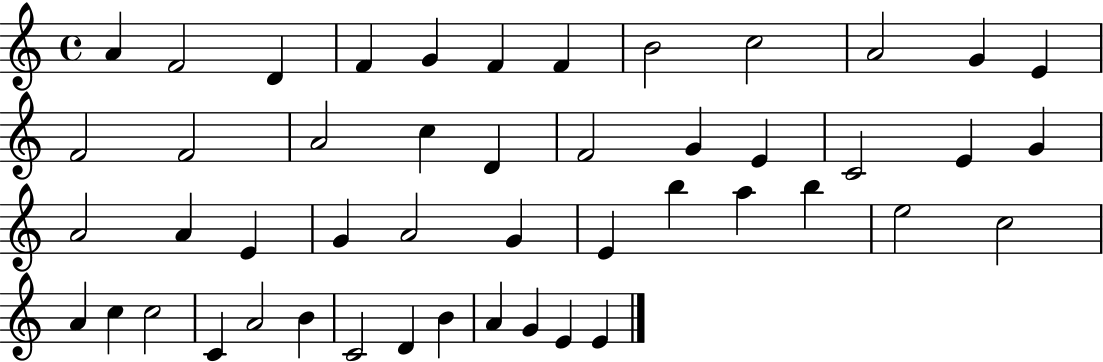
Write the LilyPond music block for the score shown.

{
  \clef treble
  \time 4/4
  \defaultTimeSignature
  \key c \major
  a'4 f'2 d'4 | f'4 g'4 f'4 f'4 | b'2 c''2 | a'2 g'4 e'4 | \break f'2 f'2 | a'2 c''4 d'4 | f'2 g'4 e'4 | c'2 e'4 g'4 | \break a'2 a'4 e'4 | g'4 a'2 g'4 | e'4 b''4 a''4 b''4 | e''2 c''2 | \break a'4 c''4 c''2 | c'4 a'2 b'4 | c'2 d'4 b'4 | a'4 g'4 e'4 e'4 | \break \bar "|."
}